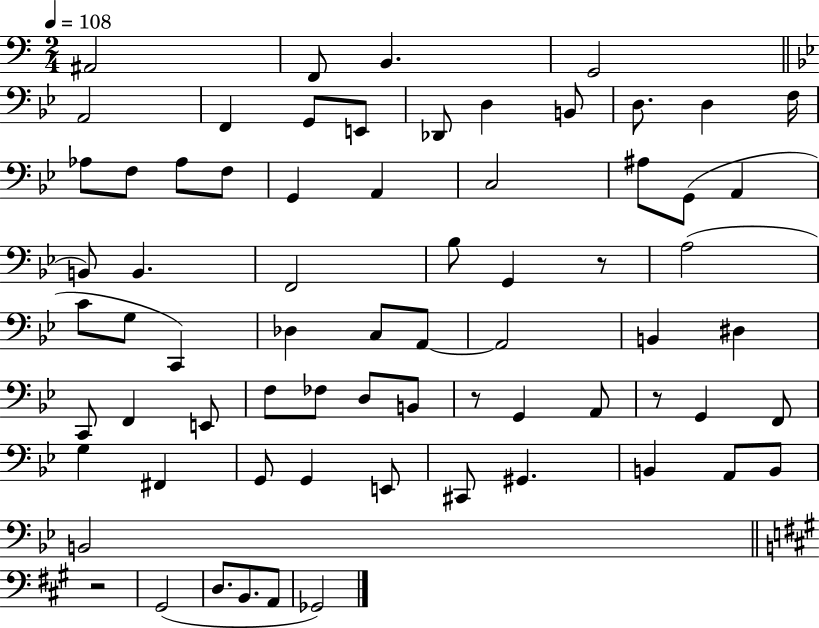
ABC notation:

X:1
T:
M:2/4
L:1/8
Q:1/4=108
K:C clef=bass
^A,,4 | F,, B,,3 | G,,4 ||
K:Bb clef=bass
A,,4 | F,,2 G,, =E,, | _D,, =D,2 =B,, | D,3/2 D,2 F,/2 |
_A, F, _A, F, | G,,2 A,,2 | C,4 | ^A, (G,, =A,,2 |
=B,,) =B,,3 | F,,4 | B, G,,2 z | (A,4 |
C G, C,,2) | _D,2 C, A,,- | A,,4 | =B,,2 ^D,2 |
C,, F,,2 =E,, | F, _F, D, =B,, | z G,,2 A,, | z G,,2 F,, |
G,2 ^F,,2 | G,, G,,2 =E,, | ^C,, ^G,,3 | =B,,2 A,, =B,, |
=B,,4 ||
K:A clef=bass
z4 | (G,,4 | D,3/2 B,,3/2 A,, | _G,,4) |]